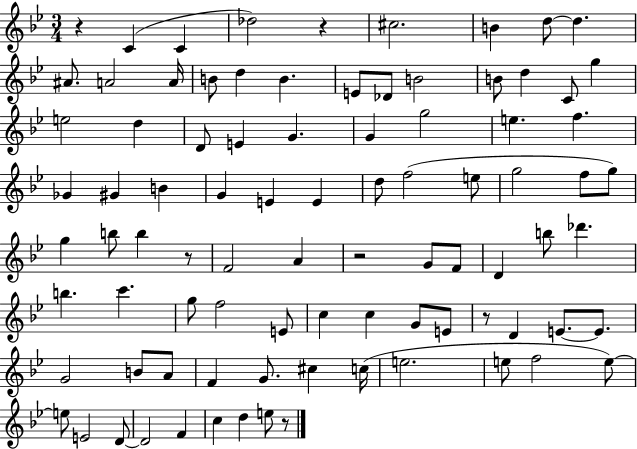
X:1
T:
M:3/4
L:1/8
K:Bb
z2 (C2 C2 | _d4) z2 | ^c6 | =B2 d- d3 |
^A3/2 =A4 =A/2 | =B d2 =B3 | =E _D =B4 | =B d2 C g2 |
=e4 d2 | D =E2 G3 | G2 g4 | =e3 f3 |
_G2 ^G2 =B2 | G2 =E2 =E2 | d (f4 =e | g4 f g) |
g2 =b =b2 z | F4 A2 | z4 G F | D2 =b _d'3 |
=b3 c'3 | g f4 =E | c2 c2 G =E | z D2 =E3/2- =E3/2 |
G4 =B A | F2 G3/2 ^c2 (=c/2 | =e6 | =e f4 =e-) |
=e =E4 D- | D4 F2 | c2 d2 =e z |]